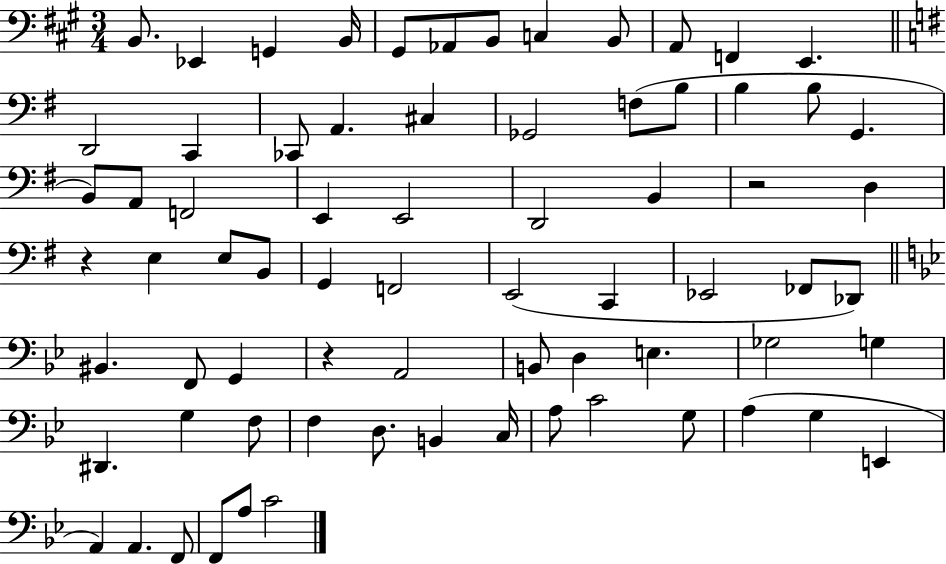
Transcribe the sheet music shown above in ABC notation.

X:1
T:
M:3/4
L:1/8
K:A clef=bass
B,,3/2 _E,,2 =G,,2 B,,/2 | G,, _A,, B,, =C,2 B,, | A,, =F,,2 E,,3 ||
K:G clef=bass
D,,4 C,,2 | _C,, A,,3 ^C,2 | _G,,4 (=F, B, | B,2 B, G,,3 |
B,,) A,, =F,,4 | E,,2 E,,4 | D,,4 B,,2 | z4 D,2 |
z2 E,2 E, B,, | G,,2 =F,,4 | (E,,4 C,,2 | _E,,4 _F,, _D,,) ||
K:Gm clef=bass
^B,,3 F,, G,,2 | z2 A,,4 | =B,, D,2 =E,3 | _G,4 =G,2 |
^D,,3 G,2 F, | F,2 D,3/2 =B,,2 C,/2 | A, C4 G, | (A,2 G,2 =E,,2 |
A,,2) A,,3 F,, | F,, A, C4 |]